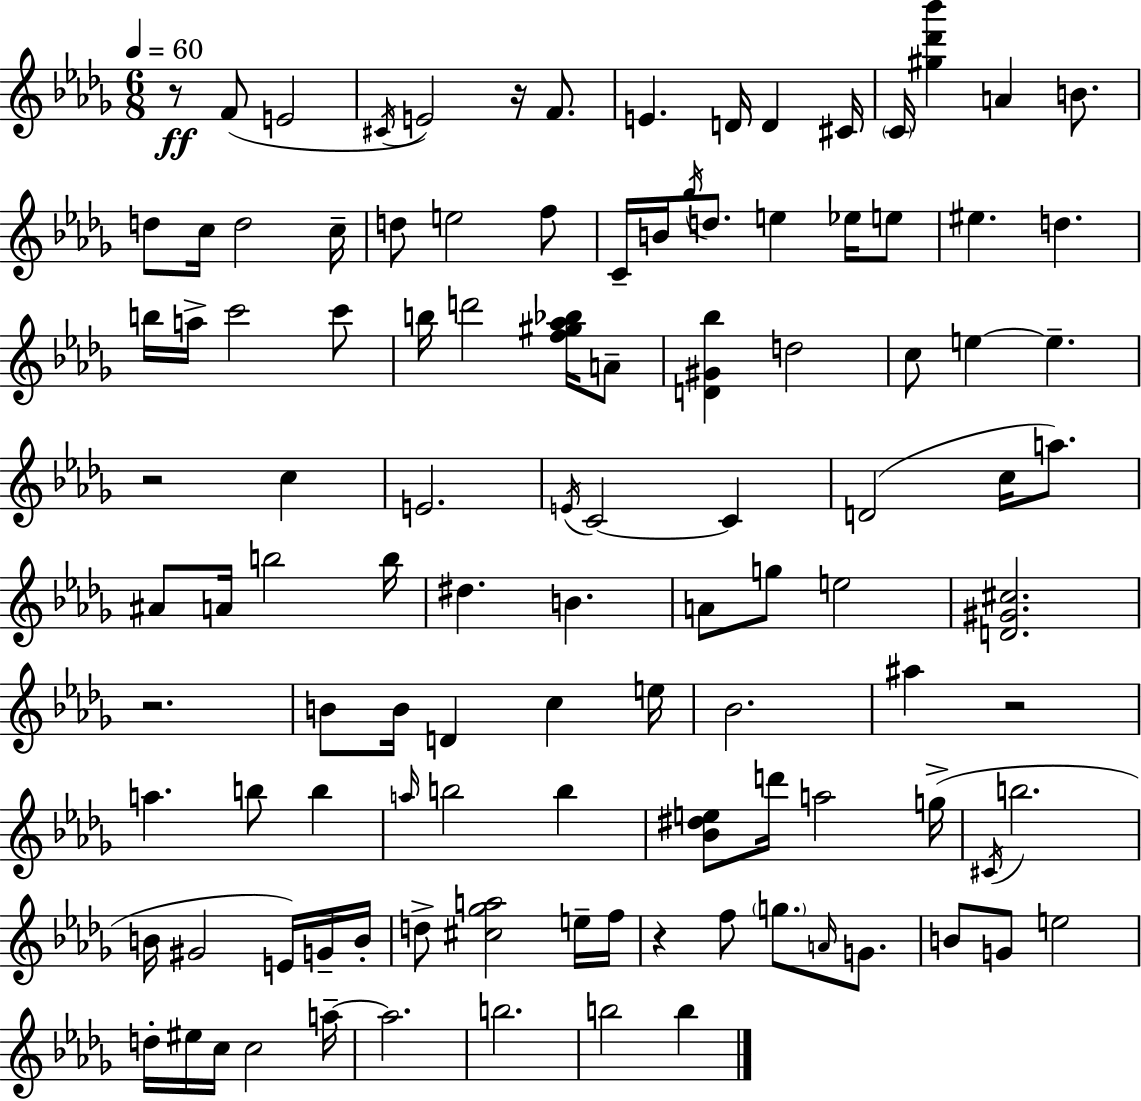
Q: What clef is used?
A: treble